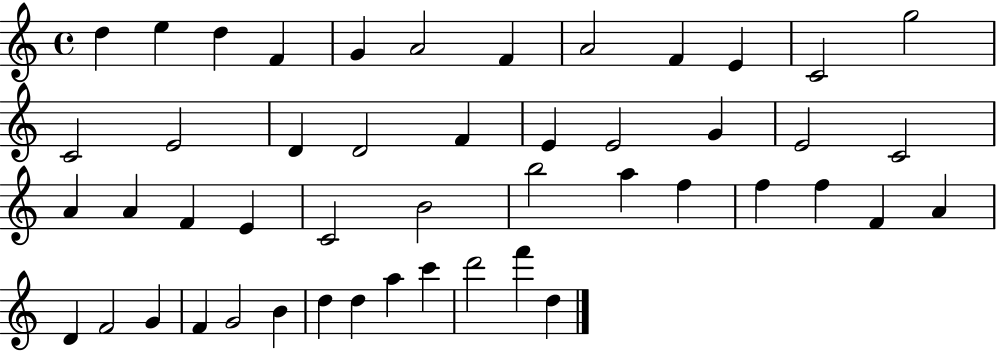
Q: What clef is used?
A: treble